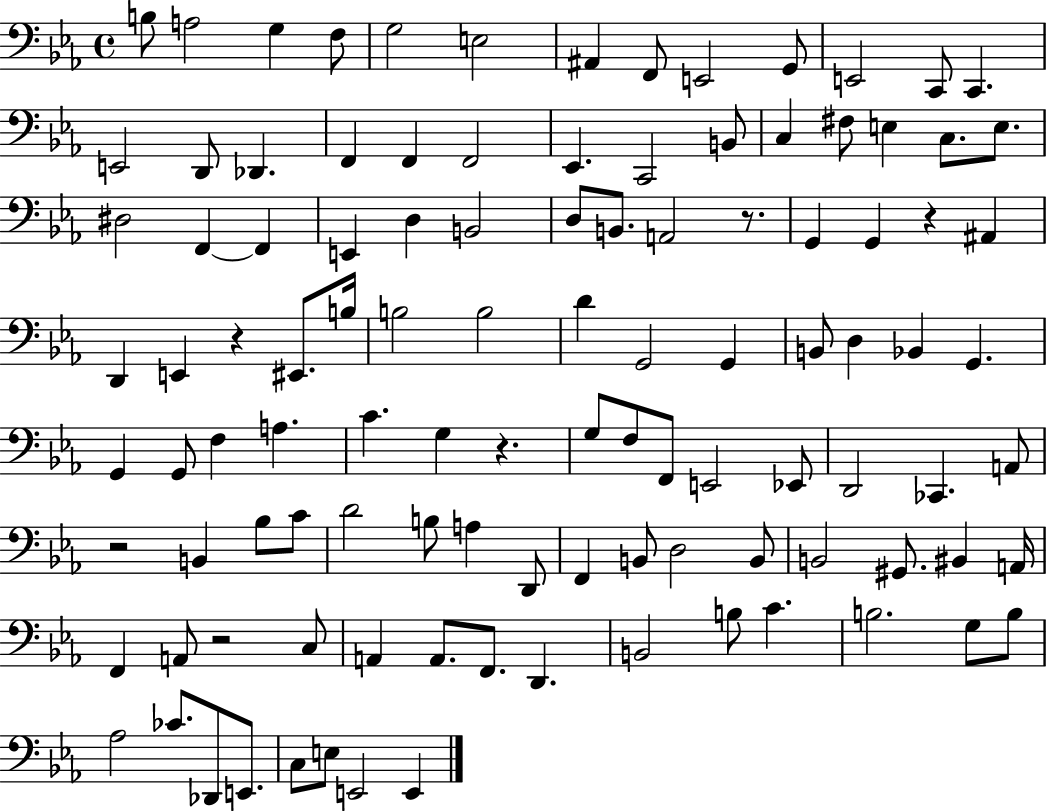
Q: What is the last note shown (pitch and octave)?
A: E2